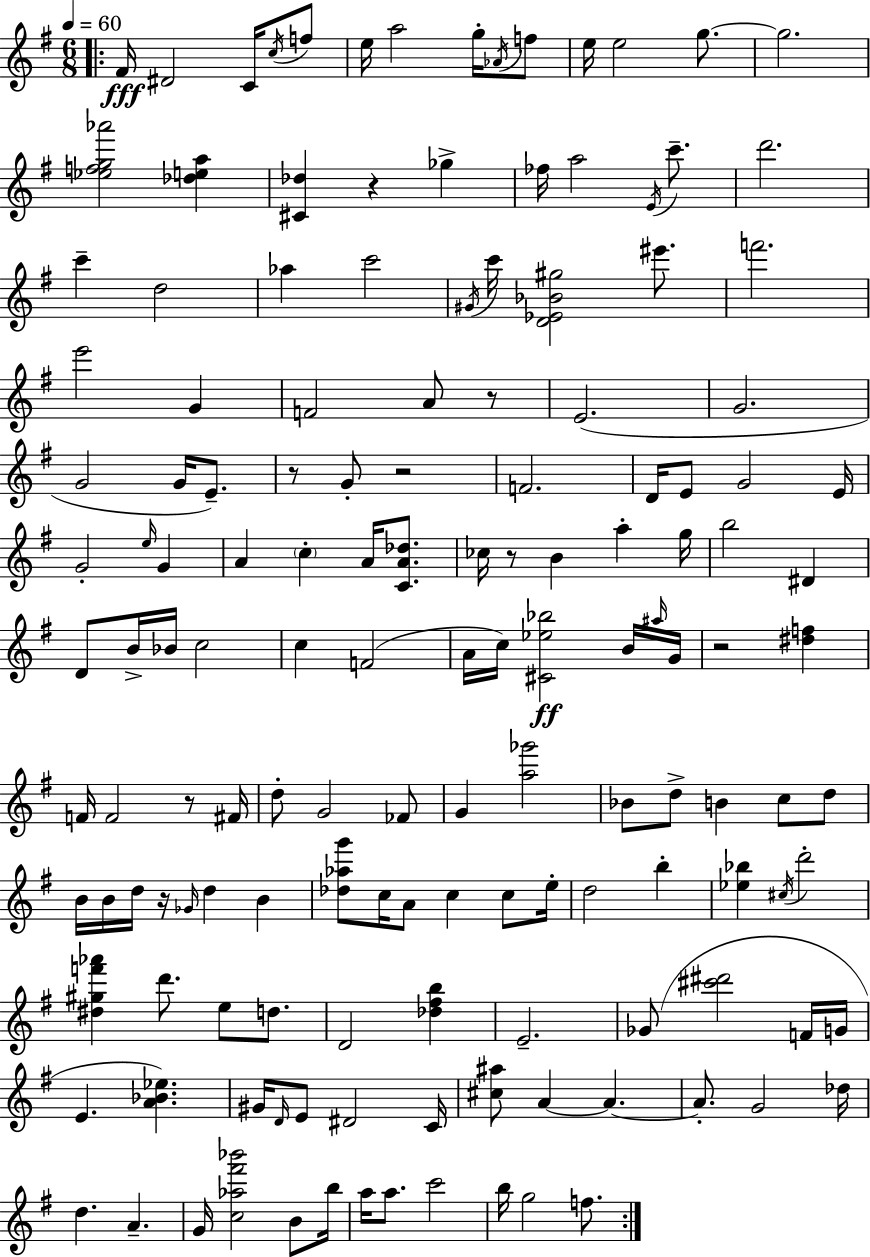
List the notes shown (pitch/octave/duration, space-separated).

F#4/s D#4/h C4/s {C5/s} F5/e E5/s A5/h G5/s {Ab4/s} F5/e E5/s E5/h G5/e. G5/h. [Eb5,F5,G5,Ab6]/h [Db5,E5,A5]/q [C#4,Db5]/q R/q Gb5/q Fb5/s A5/h {E4/s} C6/e. D6/h. C6/q D5/h Ab5/q C6/h {G#4/s} C6/s [D4,Eb4,Bb4,G#5]/h E#6/e. F6/h. E6/h G4/q F4/h A4/e R/e E4/h. G4/h. G4/h G4/s E4/e. R/e G4/e R/h F4/h. D4/s E4/e G4/h E4/s G4/h {E5/s} G4/q A4/q C5/q A4/s [C4,A4,Db5]/e. Cb5/s R/e B4/q A5/q G5/s B5/h D#4/q D4/e B4/s Bb4/s C5/h C5/q F4/h A4/s C5/s [C#4,Eb5,Bb5]/h B4/s {A#5/s} G4/s R/h [D#5,F5]/q F4/s F4/h R/e F#4/s D5/e G4/h Fb4/e G4/q [A5,Gb6]/h Bb4/e D5/e B4/q C5/e D5/e B4/s B4/s D5/s R/s {Gb4/s} D5/q B4/q [Db5,Ab5,G6]/e C5/s A4/e C5/q C5/e E5/s D5/h B5/q [Eb5,Bb5]/q {C#5/s} D6/h [D#5,G#5,F6,Ab6]/q D6/e. E5/e D5/e. D4/h [Db5,F#5,B5]/q E4/h. Gb4/e [C#6,D#6]/h F4/s G4/s E4/q. [A4,Bb4,Eb5]/q. G#4/s {D4/s} E4/e D#4/h C4/s [C#5,A#5]/e A4/q A4/q. A4/e. G4/h Db5/s D5/q. A4/q. G4/s [C5,Ab5,F#6,Bb6]/h B4/e B5/s A5/s A5/e. C6/h B5/s G5/h F5/e.